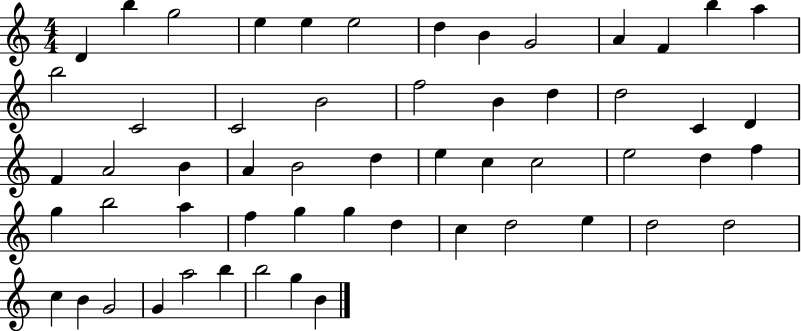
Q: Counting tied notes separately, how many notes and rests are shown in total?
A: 56